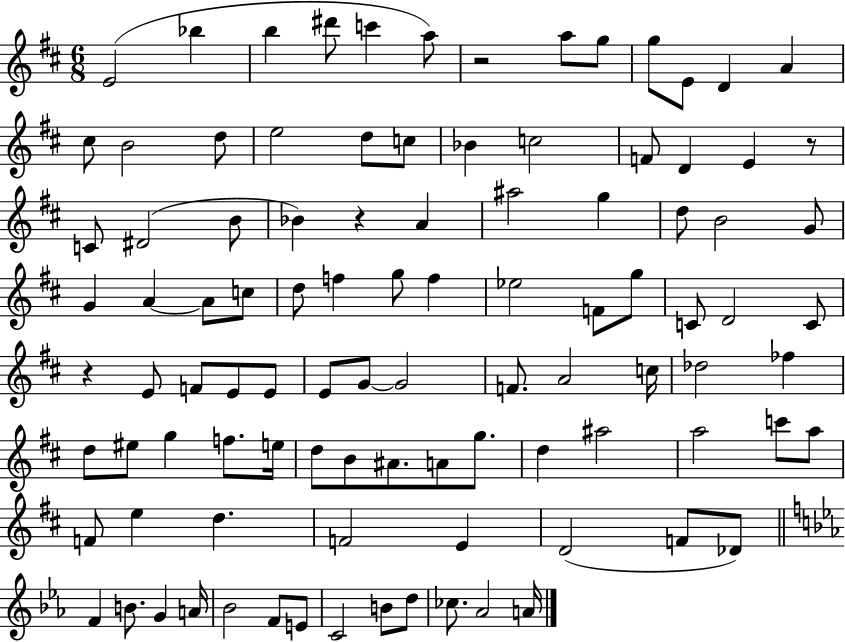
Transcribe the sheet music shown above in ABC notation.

X:1
T:
M:6/8
L:1/8
K:D
(E4 _b2 | b2 ^d' =c'2 a) | z4 a g | g E D2 A2 |
c B4 d | e4 d =c | _B2 =c4 | =F D2 E2 z |
=C (^D4 B | _B2) z2 A2 | ^a4 g2 | d B4 G |
G2 A2- A =c | d =f2 g =f2 | _e4 =F g | =C D4 =C |
z2 E =F E E | E G- G4 | =F3/2 A4 =c/2 | _d4 _f2 |
d ^e g2 =f3/2 =e/2 | d B ^A3/2 =A g3/2 | d2 ^a4 | a4 =c' a |
=F e2 d3 | =F4 E2 | (D4 =F _D) ||
K:Cm
F2 =B3/2 G2 =A/2 | B4 F =E | C4 =B d | _c3/2 A4 =A/2 |]